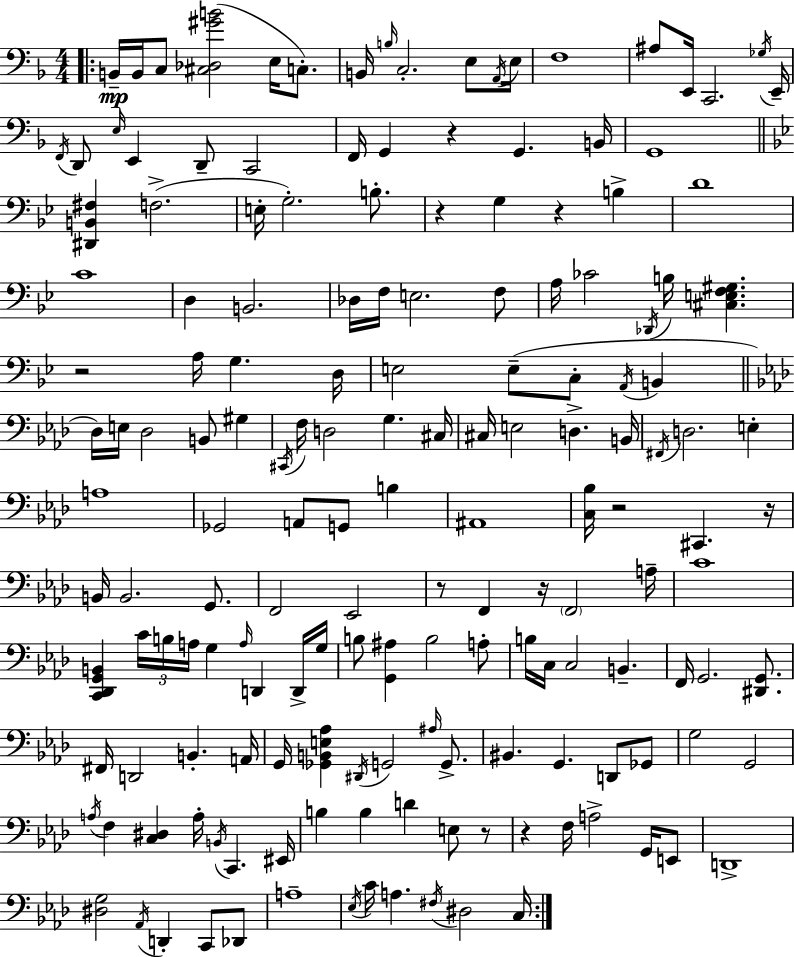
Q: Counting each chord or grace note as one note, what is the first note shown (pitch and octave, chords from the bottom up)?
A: B2